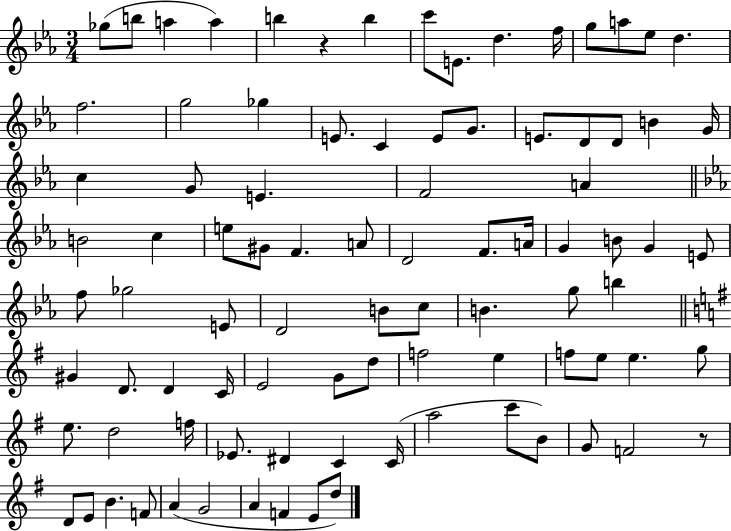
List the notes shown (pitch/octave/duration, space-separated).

Gb5/e B5/e A5/q A5/q B5/q R/q B5/q C6/e E4/e. D5/q. F5/s G5/e A5/e Eb5/e D5/q. F5/h. G5/h Gb5/q E4/e. C4/q E4/e G4/e. E4/e. D4/e D4/e B4/q G4/s C5/q G4/e E4/q. F4/h A4/q B4/h C5/q E5/e G#4/e F4/q. A4/e D4/h F4/e. A4/s G4/q B4/e G4/q E4/e F5/e Gb5/h E4/e D4/h B4/e C5/e B4/q. G5/e B5/q G#4/q D4/e. D4/q C4/s E4/h G4/e D5/e F5/h E5/q F5/e E5/e E5/q. G5/e E5/e. D5/h F5/s Eb4/e. D#4/q C4/q C4/s A5/h C6/e B4/e G4/e F4/h R/e D4/e E4/e B4/q. F4/e A4/q G4/h A4/q F4/q E4/e D5/e